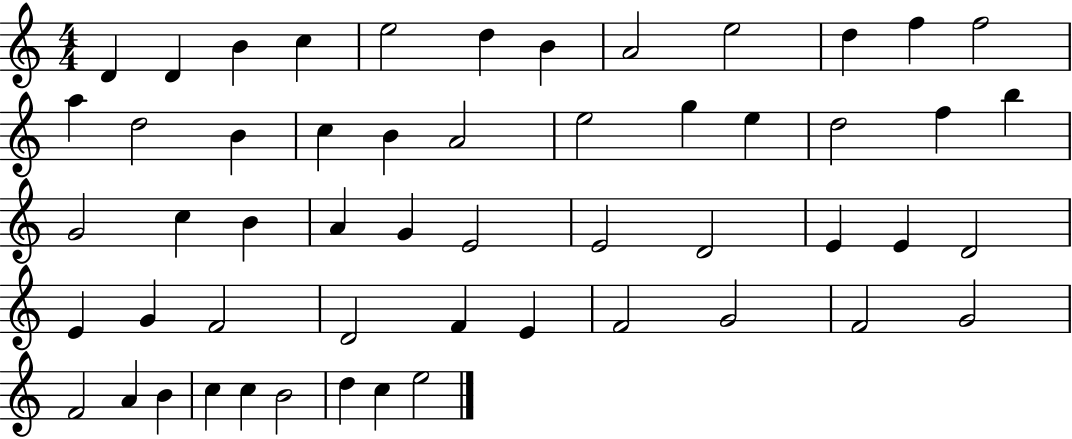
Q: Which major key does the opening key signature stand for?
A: C major